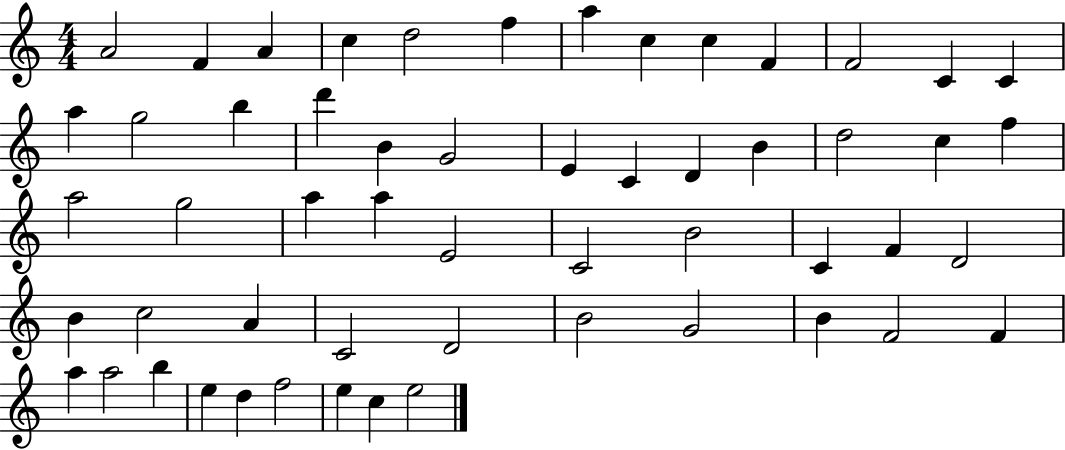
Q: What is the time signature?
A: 4/4